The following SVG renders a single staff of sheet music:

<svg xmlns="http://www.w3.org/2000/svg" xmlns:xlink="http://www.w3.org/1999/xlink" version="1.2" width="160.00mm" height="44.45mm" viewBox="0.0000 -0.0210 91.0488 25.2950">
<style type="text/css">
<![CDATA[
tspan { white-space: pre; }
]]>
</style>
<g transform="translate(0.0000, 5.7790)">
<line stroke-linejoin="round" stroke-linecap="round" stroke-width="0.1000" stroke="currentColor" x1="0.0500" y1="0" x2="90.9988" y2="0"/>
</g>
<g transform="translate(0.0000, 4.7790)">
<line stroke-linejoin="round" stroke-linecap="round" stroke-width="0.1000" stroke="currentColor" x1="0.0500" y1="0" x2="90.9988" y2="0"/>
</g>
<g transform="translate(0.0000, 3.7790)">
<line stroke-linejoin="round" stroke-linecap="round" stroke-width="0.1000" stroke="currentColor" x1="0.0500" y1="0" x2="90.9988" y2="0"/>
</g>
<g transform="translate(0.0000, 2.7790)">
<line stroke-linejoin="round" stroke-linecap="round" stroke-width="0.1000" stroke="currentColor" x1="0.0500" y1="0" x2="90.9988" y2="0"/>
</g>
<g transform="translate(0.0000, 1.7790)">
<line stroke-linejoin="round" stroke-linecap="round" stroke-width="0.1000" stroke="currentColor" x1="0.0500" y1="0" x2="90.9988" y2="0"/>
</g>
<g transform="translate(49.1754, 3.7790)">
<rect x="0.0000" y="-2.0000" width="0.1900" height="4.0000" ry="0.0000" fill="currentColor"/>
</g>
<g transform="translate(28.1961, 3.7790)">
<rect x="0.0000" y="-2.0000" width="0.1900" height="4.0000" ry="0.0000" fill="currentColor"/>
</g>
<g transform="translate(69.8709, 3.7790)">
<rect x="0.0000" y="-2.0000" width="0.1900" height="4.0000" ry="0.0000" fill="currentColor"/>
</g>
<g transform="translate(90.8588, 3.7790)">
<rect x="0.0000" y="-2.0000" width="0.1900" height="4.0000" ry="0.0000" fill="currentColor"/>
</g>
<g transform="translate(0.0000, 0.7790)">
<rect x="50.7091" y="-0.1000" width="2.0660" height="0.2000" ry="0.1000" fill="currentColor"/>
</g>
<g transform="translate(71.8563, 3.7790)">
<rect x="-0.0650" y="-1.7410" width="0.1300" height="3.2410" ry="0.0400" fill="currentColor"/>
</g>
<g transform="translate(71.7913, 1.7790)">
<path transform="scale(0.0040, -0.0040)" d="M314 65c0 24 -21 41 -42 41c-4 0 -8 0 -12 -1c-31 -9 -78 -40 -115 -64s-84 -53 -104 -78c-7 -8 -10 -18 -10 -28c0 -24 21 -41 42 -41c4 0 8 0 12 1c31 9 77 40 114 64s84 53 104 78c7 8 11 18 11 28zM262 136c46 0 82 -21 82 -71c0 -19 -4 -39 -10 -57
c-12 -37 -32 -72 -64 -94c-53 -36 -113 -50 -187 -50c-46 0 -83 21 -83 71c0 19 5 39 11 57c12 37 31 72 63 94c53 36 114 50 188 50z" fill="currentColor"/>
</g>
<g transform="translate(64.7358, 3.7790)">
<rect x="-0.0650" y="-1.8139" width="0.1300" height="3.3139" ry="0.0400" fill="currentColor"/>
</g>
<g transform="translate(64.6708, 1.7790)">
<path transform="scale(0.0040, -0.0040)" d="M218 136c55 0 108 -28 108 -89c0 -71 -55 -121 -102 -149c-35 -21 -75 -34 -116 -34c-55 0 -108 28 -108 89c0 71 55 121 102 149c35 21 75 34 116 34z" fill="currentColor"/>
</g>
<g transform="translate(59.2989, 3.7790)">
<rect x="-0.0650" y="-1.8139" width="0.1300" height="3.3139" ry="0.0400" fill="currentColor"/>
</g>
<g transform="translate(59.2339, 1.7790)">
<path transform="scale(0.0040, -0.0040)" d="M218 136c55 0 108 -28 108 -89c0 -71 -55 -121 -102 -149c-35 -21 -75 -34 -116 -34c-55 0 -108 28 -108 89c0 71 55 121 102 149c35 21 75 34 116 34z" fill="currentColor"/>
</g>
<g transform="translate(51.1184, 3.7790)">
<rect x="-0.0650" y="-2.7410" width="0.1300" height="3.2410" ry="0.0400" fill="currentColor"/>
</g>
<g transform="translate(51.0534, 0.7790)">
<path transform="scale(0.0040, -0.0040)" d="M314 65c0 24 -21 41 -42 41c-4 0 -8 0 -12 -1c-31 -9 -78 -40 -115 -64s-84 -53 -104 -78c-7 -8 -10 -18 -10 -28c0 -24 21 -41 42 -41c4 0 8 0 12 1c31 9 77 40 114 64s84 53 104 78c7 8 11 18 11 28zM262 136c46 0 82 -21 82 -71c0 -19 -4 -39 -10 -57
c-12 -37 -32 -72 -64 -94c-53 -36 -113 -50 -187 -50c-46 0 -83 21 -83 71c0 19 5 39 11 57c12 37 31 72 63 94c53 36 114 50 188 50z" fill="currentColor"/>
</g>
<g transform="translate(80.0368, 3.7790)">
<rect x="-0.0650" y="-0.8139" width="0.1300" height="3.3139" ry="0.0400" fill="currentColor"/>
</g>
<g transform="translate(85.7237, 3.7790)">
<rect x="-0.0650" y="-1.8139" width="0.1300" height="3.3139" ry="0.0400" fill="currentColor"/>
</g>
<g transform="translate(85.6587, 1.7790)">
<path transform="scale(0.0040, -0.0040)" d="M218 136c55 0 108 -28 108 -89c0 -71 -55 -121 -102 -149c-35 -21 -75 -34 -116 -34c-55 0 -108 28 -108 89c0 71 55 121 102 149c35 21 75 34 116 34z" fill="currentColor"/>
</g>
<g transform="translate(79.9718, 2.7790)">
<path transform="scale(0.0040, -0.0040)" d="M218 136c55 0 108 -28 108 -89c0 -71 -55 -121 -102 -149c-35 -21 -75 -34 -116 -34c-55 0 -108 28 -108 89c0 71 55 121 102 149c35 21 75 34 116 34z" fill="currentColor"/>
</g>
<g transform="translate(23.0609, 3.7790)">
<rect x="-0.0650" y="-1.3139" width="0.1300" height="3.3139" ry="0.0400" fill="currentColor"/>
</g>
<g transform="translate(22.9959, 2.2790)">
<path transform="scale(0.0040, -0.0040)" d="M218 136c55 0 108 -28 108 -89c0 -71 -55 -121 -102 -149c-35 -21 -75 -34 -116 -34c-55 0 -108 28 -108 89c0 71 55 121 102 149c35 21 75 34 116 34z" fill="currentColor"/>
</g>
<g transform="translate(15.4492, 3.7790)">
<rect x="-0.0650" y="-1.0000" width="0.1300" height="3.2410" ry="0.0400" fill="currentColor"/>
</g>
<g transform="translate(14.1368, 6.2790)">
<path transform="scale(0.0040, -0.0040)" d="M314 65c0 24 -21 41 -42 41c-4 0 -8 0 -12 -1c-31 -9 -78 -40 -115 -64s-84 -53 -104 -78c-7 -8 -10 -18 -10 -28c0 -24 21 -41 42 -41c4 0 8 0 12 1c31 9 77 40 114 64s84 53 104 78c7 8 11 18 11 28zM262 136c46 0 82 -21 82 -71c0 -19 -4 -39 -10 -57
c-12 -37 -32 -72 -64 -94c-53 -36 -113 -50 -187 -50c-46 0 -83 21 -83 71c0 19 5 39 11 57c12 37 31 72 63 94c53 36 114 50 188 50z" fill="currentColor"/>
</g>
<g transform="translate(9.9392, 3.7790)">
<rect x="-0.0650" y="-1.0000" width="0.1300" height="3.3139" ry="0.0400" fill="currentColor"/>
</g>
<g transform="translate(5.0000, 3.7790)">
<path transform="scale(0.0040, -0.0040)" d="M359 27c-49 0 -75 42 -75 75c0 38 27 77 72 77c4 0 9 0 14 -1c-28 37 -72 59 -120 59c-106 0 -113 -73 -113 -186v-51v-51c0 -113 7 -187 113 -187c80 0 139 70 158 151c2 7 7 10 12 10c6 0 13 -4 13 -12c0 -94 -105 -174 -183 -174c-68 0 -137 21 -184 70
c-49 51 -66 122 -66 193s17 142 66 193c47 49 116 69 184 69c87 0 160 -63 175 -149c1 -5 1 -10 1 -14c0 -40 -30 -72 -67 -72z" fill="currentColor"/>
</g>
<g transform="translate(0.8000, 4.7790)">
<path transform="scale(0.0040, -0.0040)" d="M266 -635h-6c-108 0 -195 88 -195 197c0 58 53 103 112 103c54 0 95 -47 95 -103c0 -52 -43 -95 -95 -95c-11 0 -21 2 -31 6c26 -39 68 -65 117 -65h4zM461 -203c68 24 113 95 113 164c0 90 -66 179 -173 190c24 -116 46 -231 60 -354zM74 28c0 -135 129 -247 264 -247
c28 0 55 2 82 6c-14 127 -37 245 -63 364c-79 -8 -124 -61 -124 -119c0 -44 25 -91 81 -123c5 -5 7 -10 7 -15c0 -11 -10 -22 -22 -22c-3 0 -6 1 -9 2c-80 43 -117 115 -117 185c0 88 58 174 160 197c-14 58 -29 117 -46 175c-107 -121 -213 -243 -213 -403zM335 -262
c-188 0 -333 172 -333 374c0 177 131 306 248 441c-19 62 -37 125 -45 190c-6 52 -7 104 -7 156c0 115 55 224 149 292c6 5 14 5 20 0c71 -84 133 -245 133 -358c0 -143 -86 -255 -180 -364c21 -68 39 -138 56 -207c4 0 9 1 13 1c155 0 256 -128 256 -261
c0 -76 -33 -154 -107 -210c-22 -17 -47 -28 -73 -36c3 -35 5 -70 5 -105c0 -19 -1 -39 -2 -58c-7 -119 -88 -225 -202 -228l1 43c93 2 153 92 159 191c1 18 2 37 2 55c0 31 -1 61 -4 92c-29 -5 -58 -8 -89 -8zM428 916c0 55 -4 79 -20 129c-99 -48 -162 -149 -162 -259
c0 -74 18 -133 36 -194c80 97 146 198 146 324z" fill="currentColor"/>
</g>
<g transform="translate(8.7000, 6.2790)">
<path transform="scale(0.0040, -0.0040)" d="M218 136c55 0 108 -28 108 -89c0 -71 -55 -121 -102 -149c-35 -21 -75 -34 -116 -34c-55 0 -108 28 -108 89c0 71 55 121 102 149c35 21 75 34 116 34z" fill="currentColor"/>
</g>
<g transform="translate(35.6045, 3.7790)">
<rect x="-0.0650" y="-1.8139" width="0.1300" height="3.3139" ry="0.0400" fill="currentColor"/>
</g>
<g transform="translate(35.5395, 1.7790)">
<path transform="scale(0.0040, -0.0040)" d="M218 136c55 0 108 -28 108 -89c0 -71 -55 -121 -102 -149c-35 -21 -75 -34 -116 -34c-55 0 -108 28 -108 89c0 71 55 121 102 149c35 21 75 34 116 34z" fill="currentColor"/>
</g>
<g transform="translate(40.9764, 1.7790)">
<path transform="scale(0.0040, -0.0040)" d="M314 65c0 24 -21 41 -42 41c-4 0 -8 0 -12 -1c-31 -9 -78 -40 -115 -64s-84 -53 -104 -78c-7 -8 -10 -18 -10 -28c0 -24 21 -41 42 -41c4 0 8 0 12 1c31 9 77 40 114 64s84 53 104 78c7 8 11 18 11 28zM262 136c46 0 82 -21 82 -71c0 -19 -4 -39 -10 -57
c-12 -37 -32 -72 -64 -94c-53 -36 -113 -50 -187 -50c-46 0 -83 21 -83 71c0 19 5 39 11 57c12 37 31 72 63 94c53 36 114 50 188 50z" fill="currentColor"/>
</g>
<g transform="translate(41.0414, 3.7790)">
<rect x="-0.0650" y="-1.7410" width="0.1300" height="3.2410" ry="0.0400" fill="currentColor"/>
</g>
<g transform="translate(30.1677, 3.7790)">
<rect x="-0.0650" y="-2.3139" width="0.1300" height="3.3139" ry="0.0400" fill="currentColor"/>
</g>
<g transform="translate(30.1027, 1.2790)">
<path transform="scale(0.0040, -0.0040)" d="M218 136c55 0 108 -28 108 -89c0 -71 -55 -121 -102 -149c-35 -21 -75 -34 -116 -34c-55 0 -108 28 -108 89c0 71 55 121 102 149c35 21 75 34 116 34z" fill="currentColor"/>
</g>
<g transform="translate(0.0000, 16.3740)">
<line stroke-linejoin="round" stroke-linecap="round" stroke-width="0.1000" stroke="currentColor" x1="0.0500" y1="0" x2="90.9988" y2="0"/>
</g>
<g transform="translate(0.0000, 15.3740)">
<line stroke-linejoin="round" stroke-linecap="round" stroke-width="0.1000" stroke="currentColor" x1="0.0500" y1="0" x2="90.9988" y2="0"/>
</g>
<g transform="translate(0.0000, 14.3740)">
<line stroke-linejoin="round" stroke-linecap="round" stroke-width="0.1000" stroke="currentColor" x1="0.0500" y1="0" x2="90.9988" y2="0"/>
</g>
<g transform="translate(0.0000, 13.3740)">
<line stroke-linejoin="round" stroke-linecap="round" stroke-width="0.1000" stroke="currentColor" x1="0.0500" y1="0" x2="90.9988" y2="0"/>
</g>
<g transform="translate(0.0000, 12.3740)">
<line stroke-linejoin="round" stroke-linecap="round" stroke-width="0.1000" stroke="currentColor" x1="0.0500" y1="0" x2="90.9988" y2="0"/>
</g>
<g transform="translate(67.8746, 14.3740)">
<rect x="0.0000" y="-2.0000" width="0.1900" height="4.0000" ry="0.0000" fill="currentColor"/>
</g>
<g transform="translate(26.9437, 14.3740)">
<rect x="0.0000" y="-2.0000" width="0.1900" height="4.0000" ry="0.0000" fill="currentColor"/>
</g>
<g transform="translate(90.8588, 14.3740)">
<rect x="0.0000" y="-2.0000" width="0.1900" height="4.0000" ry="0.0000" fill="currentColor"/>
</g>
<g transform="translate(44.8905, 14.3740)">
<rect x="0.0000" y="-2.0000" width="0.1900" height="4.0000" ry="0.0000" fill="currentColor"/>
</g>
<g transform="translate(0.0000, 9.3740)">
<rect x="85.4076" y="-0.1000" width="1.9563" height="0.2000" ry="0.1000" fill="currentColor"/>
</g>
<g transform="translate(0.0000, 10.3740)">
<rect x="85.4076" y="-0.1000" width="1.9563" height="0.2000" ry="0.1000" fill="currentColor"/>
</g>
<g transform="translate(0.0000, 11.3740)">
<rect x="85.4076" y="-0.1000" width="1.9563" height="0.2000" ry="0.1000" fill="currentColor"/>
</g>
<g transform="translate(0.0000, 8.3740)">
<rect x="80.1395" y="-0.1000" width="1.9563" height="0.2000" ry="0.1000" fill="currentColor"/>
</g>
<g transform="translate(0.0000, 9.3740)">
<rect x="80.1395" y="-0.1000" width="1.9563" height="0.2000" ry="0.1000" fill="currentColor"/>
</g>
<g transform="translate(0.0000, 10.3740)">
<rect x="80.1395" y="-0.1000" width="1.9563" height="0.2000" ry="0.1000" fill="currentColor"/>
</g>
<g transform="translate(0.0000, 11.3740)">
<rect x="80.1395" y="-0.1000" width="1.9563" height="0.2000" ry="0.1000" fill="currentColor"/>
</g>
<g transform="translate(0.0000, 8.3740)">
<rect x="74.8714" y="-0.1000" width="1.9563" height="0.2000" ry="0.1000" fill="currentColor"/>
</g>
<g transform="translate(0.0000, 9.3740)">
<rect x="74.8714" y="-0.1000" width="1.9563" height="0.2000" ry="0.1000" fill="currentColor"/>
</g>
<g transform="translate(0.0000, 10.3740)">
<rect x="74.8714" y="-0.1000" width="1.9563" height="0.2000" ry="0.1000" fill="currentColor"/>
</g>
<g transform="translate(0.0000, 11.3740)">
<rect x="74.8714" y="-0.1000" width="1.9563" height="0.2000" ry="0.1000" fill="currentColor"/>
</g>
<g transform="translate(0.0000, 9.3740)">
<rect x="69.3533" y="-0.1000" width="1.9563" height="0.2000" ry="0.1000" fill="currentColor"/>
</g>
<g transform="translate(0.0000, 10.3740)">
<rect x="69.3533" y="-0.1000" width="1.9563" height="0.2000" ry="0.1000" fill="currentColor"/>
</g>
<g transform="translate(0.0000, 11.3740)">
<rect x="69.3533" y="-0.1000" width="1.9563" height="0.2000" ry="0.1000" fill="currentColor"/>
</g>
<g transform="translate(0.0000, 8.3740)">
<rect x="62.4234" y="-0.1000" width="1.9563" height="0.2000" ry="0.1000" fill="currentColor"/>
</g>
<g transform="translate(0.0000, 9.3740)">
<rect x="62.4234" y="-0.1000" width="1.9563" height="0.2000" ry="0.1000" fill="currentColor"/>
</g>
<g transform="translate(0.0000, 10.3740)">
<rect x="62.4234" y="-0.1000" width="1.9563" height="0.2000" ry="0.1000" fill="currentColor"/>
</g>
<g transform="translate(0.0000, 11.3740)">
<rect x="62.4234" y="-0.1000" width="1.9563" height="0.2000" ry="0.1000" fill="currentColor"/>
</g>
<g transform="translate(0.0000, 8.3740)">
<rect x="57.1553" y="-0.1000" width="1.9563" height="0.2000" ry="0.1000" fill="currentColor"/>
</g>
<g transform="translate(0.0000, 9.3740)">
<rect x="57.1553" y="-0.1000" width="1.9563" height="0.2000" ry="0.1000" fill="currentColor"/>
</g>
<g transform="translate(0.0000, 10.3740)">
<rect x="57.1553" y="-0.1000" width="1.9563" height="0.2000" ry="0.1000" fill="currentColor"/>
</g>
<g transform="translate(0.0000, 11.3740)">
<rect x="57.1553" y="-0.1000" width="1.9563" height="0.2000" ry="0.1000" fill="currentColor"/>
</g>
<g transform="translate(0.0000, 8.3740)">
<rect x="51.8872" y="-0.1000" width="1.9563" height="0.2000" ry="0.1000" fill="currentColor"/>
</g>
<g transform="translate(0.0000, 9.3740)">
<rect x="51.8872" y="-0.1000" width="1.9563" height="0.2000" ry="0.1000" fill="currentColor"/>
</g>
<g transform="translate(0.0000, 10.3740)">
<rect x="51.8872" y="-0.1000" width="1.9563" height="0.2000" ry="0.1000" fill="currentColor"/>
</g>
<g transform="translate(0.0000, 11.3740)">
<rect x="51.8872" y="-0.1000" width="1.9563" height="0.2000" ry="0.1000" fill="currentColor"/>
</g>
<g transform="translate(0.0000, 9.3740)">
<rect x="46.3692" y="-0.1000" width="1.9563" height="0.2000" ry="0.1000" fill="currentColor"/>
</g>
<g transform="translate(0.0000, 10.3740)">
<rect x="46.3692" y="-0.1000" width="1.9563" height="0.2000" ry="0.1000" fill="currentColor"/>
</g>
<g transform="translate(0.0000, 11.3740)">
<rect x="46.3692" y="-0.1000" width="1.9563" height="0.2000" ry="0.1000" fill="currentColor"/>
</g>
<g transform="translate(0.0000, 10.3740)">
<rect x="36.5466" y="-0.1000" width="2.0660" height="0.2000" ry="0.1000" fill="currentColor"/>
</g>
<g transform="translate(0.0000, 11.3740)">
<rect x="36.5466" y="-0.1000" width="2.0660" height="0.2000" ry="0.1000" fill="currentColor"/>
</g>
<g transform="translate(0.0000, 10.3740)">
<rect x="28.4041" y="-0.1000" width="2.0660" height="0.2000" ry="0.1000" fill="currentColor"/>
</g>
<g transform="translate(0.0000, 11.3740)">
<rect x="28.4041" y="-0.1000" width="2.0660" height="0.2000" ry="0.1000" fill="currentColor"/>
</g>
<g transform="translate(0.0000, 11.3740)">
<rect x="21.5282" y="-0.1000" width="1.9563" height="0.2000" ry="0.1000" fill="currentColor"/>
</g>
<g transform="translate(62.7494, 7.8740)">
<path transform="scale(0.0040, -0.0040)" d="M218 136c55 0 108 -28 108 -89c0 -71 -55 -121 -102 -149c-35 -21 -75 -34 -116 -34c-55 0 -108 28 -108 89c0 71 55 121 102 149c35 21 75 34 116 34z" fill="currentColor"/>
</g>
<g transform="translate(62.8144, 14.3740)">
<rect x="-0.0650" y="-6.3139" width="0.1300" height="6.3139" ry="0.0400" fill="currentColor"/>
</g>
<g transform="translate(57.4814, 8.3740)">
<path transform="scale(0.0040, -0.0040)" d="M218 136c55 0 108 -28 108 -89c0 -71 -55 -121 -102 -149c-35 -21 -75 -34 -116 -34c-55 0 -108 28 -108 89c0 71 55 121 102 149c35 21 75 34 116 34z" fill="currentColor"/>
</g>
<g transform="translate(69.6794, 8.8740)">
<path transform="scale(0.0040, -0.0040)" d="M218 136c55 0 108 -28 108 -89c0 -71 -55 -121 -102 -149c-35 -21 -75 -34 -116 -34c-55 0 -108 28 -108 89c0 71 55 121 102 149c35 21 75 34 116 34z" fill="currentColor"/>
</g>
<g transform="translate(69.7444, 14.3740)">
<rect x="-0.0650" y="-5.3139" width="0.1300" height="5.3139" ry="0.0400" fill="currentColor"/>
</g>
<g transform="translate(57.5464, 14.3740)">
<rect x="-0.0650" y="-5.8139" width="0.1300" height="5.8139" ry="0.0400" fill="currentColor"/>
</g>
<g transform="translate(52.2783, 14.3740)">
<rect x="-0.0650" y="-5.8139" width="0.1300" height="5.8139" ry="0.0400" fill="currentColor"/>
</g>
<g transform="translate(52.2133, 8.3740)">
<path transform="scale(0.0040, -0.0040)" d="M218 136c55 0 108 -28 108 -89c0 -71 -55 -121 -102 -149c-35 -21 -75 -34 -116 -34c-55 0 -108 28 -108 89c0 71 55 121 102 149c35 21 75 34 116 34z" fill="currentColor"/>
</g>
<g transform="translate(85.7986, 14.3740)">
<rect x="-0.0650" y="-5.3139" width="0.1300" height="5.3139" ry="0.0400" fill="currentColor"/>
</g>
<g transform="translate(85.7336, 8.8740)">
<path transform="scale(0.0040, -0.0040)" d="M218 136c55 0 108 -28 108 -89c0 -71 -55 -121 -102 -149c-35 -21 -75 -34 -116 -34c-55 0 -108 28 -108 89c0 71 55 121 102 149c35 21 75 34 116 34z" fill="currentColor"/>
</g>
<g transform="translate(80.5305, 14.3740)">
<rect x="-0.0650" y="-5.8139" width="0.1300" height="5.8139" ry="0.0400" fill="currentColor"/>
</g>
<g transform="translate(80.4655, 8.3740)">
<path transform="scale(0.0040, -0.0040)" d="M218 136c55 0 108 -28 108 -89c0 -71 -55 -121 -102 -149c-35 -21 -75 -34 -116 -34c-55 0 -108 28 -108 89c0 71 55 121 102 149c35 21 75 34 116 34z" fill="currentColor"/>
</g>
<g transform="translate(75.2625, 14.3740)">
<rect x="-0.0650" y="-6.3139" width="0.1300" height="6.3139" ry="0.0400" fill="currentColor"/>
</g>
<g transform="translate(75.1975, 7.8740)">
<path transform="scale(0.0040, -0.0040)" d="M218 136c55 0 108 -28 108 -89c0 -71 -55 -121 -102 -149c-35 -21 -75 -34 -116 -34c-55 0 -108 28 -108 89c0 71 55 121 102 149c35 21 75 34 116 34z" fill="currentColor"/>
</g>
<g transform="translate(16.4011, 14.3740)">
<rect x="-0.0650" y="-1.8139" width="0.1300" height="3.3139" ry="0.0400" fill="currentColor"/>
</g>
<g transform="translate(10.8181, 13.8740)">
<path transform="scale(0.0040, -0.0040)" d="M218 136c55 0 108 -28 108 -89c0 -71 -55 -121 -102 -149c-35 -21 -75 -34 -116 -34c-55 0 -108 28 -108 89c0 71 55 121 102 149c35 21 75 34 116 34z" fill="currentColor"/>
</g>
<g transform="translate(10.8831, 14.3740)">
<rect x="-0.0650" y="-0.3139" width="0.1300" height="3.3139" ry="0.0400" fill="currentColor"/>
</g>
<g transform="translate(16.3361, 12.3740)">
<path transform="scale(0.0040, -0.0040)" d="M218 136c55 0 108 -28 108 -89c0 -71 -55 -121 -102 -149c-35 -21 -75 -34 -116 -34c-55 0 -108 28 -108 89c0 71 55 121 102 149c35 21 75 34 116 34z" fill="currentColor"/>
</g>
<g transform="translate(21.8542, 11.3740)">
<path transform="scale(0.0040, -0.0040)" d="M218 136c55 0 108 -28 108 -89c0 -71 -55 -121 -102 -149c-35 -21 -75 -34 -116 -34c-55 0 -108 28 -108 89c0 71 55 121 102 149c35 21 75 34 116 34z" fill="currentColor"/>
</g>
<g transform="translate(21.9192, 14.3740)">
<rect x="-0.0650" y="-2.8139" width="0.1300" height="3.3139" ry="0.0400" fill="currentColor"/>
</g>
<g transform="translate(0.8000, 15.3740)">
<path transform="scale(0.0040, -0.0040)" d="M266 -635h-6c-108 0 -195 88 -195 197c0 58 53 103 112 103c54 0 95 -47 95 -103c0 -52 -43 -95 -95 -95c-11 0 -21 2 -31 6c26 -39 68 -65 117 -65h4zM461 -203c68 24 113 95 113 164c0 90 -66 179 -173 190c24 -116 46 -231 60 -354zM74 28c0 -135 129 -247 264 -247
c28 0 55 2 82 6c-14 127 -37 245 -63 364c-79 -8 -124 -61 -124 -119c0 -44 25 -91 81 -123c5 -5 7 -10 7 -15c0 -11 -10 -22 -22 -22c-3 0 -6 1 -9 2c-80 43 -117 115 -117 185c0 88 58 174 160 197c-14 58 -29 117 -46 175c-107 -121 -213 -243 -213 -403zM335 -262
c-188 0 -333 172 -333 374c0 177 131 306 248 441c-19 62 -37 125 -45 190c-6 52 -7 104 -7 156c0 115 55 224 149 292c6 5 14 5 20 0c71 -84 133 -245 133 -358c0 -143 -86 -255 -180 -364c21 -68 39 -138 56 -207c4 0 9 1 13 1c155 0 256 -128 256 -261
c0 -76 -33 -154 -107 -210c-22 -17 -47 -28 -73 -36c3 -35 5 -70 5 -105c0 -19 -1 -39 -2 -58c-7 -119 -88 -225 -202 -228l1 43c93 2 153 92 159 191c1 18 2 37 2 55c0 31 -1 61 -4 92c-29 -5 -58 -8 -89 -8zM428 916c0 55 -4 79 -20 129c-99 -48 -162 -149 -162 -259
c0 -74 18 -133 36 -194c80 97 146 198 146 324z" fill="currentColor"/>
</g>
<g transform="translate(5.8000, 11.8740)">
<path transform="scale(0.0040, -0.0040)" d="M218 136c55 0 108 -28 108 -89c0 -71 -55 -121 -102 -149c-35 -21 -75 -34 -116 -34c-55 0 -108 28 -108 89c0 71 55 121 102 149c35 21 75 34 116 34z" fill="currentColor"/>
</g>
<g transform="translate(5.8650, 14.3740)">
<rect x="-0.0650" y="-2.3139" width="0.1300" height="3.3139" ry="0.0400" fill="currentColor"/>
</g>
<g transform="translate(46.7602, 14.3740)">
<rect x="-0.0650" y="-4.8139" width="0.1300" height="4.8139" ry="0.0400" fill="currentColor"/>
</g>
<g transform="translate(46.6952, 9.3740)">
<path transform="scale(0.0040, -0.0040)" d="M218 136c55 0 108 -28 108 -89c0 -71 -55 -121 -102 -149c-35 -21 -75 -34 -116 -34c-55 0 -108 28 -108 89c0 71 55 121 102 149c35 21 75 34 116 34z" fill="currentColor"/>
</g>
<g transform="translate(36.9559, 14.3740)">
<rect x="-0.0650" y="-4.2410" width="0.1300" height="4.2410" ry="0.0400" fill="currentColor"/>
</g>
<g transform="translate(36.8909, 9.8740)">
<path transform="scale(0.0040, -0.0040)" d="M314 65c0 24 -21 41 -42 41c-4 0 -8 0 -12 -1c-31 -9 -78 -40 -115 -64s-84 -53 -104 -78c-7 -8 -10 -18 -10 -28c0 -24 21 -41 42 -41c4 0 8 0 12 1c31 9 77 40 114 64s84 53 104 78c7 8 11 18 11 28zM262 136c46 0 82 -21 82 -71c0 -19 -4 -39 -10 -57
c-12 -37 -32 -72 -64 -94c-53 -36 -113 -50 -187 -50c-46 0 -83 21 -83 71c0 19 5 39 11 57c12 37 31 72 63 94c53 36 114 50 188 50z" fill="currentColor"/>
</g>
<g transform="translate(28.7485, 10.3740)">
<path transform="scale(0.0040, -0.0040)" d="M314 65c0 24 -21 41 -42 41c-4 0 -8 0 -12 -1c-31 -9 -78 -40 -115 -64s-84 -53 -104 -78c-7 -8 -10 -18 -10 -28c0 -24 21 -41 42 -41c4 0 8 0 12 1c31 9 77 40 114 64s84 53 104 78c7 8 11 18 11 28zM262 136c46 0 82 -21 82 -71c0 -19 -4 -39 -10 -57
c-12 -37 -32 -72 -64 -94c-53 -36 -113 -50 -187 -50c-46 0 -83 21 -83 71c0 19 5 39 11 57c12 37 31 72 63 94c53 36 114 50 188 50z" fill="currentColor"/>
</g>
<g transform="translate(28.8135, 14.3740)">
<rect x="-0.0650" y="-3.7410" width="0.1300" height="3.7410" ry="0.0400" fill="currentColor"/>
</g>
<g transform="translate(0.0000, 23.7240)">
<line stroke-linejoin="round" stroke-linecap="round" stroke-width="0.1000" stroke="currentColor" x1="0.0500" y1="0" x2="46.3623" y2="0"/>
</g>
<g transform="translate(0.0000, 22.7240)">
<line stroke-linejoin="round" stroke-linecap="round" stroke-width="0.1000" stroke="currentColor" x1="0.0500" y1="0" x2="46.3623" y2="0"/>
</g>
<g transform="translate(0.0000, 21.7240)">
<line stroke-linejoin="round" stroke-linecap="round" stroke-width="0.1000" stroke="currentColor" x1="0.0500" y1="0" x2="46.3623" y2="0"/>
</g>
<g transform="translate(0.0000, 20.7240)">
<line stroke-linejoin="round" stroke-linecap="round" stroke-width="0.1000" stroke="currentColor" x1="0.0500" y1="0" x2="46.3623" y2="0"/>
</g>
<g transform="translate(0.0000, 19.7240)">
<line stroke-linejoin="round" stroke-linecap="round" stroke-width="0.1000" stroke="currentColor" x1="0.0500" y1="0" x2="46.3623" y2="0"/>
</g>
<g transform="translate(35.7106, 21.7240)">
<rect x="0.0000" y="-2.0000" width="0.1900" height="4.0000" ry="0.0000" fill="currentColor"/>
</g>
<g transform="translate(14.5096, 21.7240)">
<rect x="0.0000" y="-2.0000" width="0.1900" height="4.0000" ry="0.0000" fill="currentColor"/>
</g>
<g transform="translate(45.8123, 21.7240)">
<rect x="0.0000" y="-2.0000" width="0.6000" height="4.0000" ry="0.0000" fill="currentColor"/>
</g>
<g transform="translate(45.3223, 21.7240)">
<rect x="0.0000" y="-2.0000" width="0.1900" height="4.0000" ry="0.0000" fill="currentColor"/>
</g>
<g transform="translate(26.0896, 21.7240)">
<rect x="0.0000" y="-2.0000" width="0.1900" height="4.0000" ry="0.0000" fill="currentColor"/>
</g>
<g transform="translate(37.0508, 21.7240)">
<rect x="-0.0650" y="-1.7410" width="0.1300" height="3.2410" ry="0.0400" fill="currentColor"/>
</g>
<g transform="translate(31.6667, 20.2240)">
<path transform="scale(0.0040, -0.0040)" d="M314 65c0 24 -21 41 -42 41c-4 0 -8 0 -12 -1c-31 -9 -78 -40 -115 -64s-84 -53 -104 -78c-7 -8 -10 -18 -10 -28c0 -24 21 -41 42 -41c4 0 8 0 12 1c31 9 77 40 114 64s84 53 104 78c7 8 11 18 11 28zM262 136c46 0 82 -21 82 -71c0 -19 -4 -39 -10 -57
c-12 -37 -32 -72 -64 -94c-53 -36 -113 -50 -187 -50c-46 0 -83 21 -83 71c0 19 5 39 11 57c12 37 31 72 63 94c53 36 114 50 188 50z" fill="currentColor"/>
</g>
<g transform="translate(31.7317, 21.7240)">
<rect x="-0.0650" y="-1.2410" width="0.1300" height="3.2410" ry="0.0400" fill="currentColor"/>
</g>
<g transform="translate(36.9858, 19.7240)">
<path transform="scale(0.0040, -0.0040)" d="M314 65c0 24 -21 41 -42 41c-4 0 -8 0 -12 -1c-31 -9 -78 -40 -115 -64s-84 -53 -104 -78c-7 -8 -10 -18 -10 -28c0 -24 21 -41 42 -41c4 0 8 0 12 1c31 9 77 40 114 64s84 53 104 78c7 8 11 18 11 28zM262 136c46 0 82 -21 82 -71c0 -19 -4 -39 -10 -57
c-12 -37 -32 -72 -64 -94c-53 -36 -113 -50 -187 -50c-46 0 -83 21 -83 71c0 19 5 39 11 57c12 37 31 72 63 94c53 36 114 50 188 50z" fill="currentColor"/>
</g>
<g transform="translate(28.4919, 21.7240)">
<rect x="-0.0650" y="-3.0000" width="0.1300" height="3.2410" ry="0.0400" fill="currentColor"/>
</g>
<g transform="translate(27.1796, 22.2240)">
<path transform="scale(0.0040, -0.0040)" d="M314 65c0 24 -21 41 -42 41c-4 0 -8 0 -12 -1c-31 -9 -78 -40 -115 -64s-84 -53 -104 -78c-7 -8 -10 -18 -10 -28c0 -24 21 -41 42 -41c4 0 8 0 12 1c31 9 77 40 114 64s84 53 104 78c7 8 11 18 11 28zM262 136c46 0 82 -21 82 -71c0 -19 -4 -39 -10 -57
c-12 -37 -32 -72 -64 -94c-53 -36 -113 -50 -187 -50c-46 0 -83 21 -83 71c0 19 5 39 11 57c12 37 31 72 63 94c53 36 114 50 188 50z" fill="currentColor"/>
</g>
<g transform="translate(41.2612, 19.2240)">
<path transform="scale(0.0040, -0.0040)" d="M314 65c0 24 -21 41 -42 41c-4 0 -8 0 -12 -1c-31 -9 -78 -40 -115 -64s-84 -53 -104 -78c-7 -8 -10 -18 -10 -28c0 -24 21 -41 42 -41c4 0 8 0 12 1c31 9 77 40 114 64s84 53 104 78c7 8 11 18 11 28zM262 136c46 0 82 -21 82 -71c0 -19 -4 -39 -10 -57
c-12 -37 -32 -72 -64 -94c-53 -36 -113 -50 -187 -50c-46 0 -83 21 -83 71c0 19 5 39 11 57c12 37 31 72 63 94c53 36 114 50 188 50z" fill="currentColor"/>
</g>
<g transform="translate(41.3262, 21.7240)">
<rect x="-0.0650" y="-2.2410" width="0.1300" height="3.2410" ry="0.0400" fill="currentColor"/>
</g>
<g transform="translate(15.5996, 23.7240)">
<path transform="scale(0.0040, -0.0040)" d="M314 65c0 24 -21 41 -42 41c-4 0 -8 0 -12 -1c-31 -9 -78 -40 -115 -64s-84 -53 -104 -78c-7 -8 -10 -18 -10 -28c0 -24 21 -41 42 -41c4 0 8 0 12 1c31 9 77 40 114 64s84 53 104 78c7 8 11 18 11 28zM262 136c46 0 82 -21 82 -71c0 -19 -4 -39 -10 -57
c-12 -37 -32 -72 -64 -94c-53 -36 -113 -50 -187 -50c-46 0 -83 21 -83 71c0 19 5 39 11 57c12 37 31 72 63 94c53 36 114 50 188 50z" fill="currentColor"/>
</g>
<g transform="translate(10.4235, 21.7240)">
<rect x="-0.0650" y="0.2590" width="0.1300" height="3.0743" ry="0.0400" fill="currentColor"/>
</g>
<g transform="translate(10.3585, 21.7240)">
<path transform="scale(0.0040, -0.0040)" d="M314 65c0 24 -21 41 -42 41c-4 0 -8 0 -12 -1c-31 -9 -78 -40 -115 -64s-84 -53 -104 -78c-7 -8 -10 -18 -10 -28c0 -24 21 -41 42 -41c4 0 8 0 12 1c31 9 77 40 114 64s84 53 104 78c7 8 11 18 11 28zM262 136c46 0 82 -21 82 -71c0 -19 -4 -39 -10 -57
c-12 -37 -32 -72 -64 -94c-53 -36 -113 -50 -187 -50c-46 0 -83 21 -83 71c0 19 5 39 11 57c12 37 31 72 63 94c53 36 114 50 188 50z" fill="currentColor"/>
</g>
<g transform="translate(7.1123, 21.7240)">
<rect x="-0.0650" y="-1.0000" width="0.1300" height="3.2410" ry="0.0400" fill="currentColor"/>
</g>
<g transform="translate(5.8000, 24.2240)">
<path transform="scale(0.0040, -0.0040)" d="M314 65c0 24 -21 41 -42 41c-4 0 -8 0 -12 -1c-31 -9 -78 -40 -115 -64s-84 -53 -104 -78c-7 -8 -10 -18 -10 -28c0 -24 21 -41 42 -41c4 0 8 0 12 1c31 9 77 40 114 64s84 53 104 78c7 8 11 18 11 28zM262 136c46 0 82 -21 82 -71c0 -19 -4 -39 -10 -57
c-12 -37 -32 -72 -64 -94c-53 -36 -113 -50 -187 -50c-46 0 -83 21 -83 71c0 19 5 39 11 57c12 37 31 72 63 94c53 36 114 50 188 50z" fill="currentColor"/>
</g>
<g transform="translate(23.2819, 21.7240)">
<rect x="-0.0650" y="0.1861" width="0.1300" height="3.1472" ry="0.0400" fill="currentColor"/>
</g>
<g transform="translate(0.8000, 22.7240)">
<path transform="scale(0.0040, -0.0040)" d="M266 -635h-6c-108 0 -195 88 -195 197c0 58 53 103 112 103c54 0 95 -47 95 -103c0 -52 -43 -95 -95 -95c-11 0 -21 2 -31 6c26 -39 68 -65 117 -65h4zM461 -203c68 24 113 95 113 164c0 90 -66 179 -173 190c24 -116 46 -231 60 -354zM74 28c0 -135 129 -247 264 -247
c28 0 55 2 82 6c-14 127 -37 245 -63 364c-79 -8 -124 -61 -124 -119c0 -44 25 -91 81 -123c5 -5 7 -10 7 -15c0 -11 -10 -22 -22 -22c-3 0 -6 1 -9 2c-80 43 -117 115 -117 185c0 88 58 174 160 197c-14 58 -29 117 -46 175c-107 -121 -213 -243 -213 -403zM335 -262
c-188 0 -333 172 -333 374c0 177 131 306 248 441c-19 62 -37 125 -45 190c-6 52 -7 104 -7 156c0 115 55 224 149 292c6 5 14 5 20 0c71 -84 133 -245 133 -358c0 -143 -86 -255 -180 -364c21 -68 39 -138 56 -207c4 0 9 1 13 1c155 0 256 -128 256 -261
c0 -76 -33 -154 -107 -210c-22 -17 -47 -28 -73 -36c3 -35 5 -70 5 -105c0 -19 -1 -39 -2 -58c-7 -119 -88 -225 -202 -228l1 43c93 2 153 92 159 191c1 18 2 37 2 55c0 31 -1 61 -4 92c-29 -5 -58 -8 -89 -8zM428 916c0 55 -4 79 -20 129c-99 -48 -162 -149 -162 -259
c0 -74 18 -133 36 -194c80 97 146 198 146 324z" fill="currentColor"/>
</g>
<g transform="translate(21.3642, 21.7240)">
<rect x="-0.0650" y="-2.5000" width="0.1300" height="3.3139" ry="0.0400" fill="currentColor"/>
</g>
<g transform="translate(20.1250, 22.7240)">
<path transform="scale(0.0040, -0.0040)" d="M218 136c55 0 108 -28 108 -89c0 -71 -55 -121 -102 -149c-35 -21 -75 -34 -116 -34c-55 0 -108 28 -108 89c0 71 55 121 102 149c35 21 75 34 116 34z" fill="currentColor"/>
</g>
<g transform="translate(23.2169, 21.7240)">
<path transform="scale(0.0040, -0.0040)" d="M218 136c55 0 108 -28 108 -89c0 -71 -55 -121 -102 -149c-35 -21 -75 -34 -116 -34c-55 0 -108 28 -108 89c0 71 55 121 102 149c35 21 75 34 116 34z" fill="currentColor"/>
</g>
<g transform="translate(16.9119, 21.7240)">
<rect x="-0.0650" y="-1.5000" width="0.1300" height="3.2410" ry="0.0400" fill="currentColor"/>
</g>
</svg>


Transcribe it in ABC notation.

X:1
T:
M:C
L:1/8
K:C
D2 D4 e2 | g2 f2 f4 | a4 f2 f2 | f4 d2 f2 |
g2 c2 f2 a2 | c'4 d'4 | e'2 g'2 g'2 a'2 | f'2 a'2 g'2 f'2 |
D4 B4 | E4 G2 B2 | A4 e4 | f4 g4 |]